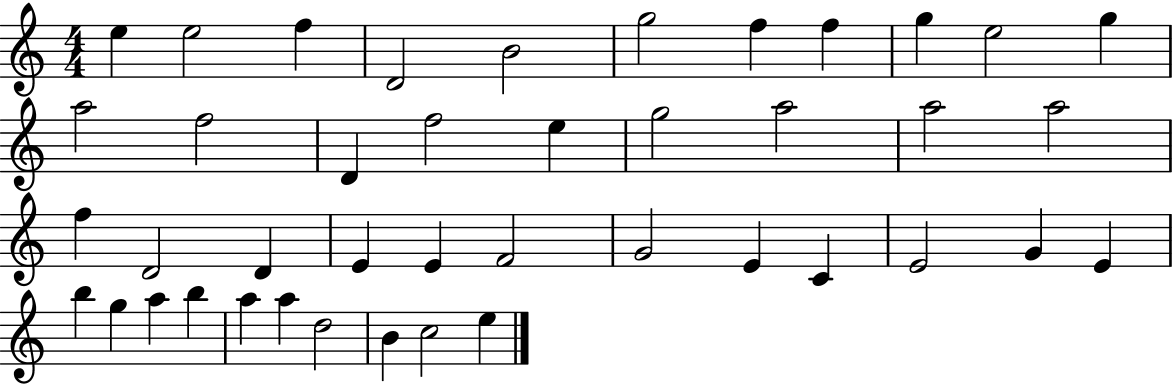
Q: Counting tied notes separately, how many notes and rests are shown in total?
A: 42